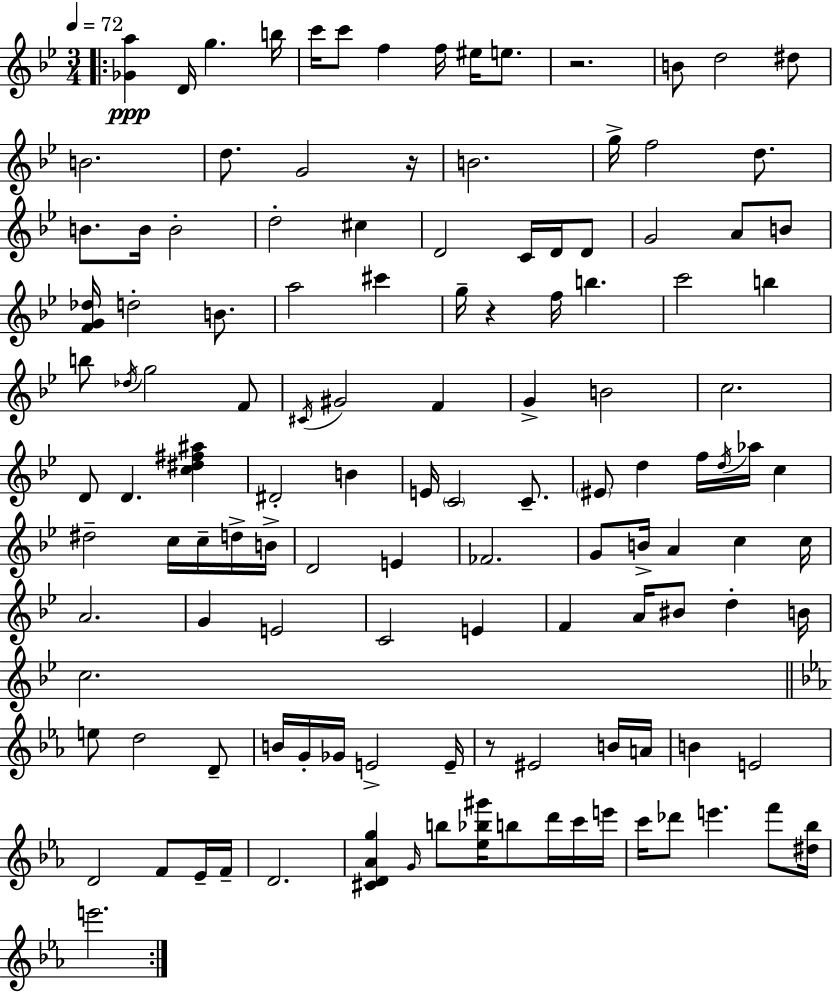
[Gb4,A5]/q D4/s G5/q. B5/s C6/s C6/e F5/q F5/s E#5/s E5/e. R/h. B4/e D5/h D#5/e B4/h. D5/e. G4/h R/s B4/h. G5/s F5/h D5/e. B4/e. B4/s B4/h D5/h C#5/q D4/h C4/s D4/s D4/e G4/h A4/e B4/e [F4,G4,Db5]/s D5/h B4/e. A5/h C#6/q G5/s R/q F5/s B5/q. C6/h B5/q B5/e {Db5/s} G5/h F4/e {C#4/s} G#4/h F4/q G4/q B4/h C5/h. D4/e D4/q. [C5,D#5,F#5,A#5]/q D#4/h B4/q E4/s C4/h C4/e. E#4/e D5/q F5/s {D5/s} Ab5/s C5/q D#5/h C5/s C5/s D5/s B4/s D4/h E4/q Fb4/h. G4/e B4/s A4/q C5/q C5/s A4/h. G4/q E4/h C4/h E4/q F4/q A4/s B#4/e D5/q B4/s C5/h. E5/e D5/h D4/e B4/s G4/s Gb4/s E4/h E4/s R/e E#4/h B4/s A4/s B4/q E4/h D4/h F4/e Eb4/s F4/s D4/h. [C#4,D4,Ab4,G5]/q {G4/s} B5/e [Eb5,Bb5,G#6]/s B5/e D6/s C6/s E6/s C6/s Db6/e E6/q. F6/e [D#5,Bb5]/s E6/h.